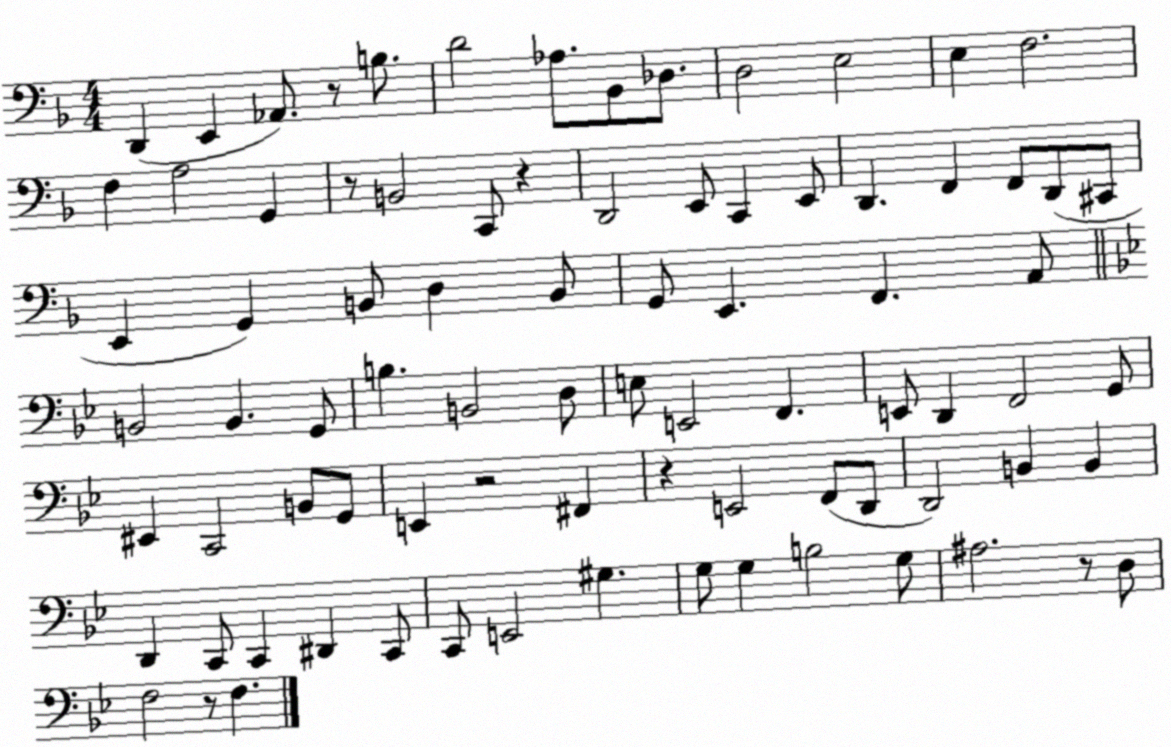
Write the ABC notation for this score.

X:1
T:
M:4/4
L:1/8
K:F clef=bass
(D,,2 E,,2 _A,,3/2) z =B,3/2 | D4 _A,3/2 B,, _D,3/2 | D,4 E,4 | E,2 F,6 |
F,2 A,4 G,,2 | z =B,,4 C,, z2 | D,,4 E,, C,,2 E,, | D,,3 F,,2 F,, (D,, ^C,, |
E,,2 G,,2) =B,, D,2 =B,, | G,, E,,3 F,,3 A,, ||
K:Bb clef=bass
=B,,4 =B,,3 G,, | =B,3 =B,,4 D, | =E, =E,,4 F,,3 | =E,, D,,2 F,,4 G,, |
^E,,2 C,,4 =B,, G,, | =E,,2 z4 ^F,,2 | z2 =E,,4 (F,, D,, | D,,4) =B,,2 =B,,2 |
D,,2 C,, C,,2 ^D,,2 C,, | C,, =E,,4 ^G,3 | G, G,2 =B,4 G, | ^A,6 z D, |
F,4 z F,3 |]